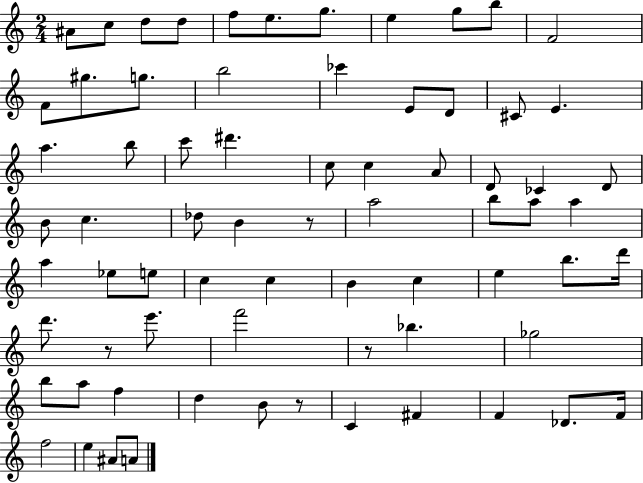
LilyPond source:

{
  \clef treble
  \numericTimeSignature
  \time 2/4
  \key c \major
  ais'8 c''8 d''8 d''8 | f''8 e''8. g''8. | e''4 g''8 b''8 | f'2 | \break f'8 gis''8. g''8. | b''2 | ces'''4 e'8 d'8 | cis'8 e'4. | \break a''4. b''8 | c'''8 dis'''4. | c''8 c''4 a'8 | d'8 ces'4 d'8 | \break b'8 c''4. | des''8 b'4 r8 | a''2 | b''8 a''8 a''4 | \break a''4 ees''8 e''8 | c''4 c''4 | b'4 c''4 | e''4 b''8. d'''16 | \break d'''8. r8 e'''8. | f'''2 | r8 bes''4. | ges''2 | \break b''8 a''8 f''4 | d''4 b'8 r8 | c'4 fis'4 | f'4 des'8. f'16 | \break f''2 | e''4 ais'8 a'8 | \bar "|."
}